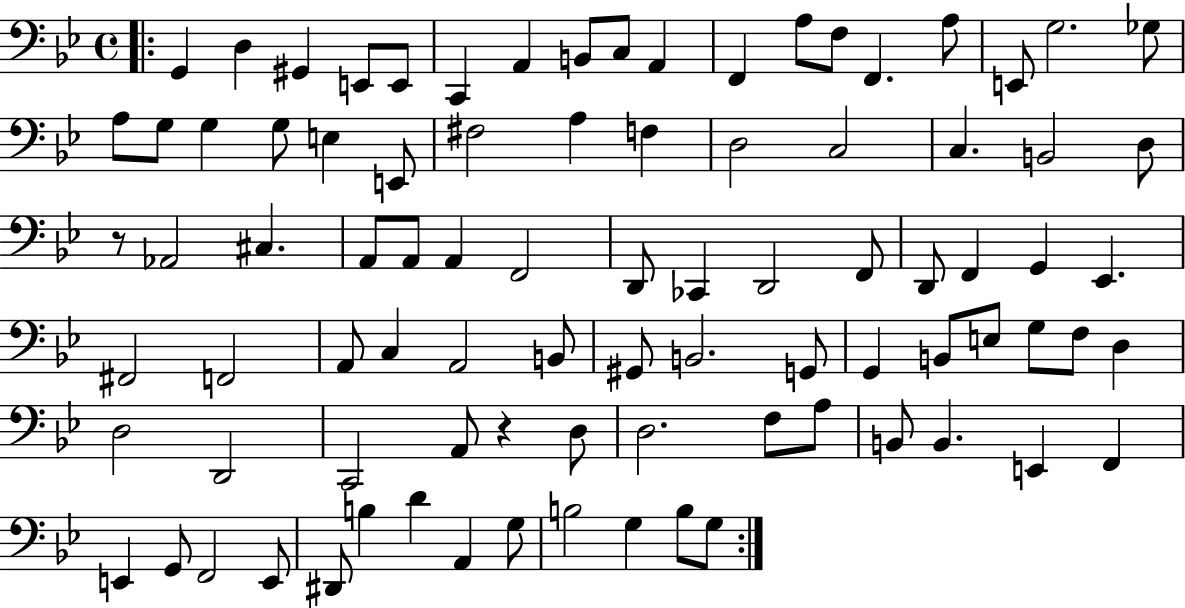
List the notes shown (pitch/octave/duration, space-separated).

G2/q D3/q G#2/q E2/e E2/e C2/q A2/q B2/e C3/e A2/q F2/q A3/e F3/e F2/q. A3/e E2/e G3/h. Gb3/e A3/e G3/e G3/q G3/e E3/q E2/e F#3/h A3/q F3/q D3/h C3/h C3/q. B2/h D3/e R/e Ab2/h C#3/q. A2/e A2/e A2/q F2/h D2/e Cb2/q D2/h F2/e D2/e F2/q G2/q Eb2/q. F#2/h F2/h A2/e C3/q A2/h B2/e G#2/e B2/h. G2/e G2/q B2/e E3/e G3/e F3/e D3/q D3/h D2/h C2/h A2/e R/q D3/e D3/h. F3/e A3/e B2/e B2/q. E2/q F2/q E2/q G2/e F2/h E2/e D#2/e B3/q D4/q A2/q G3/e B3/h G3/q B3/e G3/e